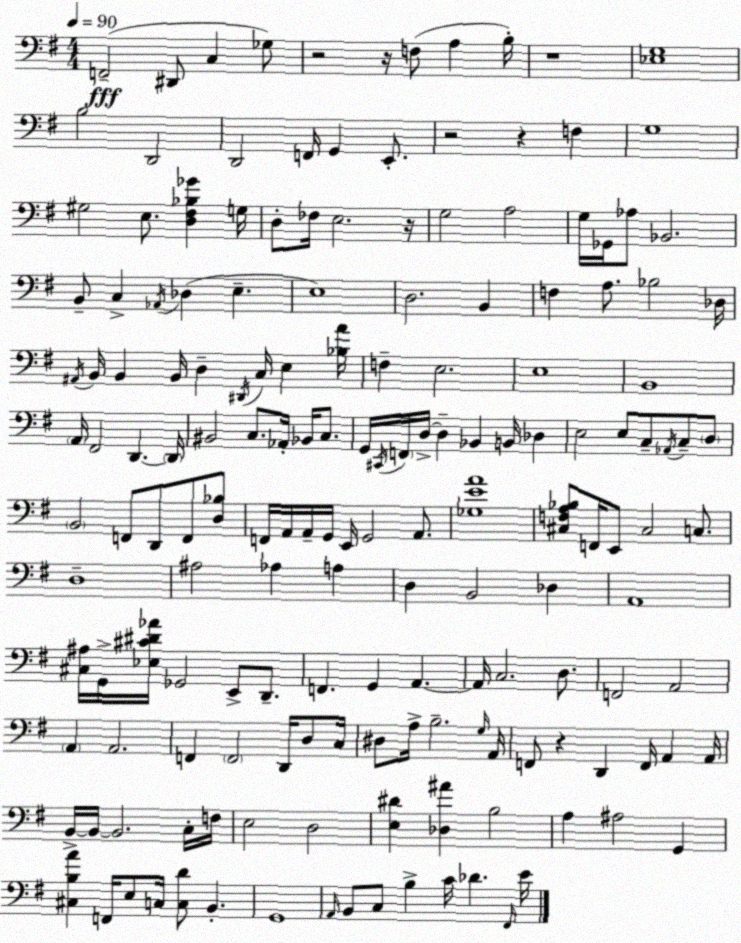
X:1
T:
M:4/4
L:1/8
Q:1/4=90
K:Em clef=bass
(!fff!!tenuto!=F,,4 ^D,, C,2 _G,) | z4 z/2 (=F, A,2 .B,/2) | z8 | [_E,G,]8 |
B,4 D,,4 | D,,4 =F,,/2 G,,2 .E,,3/2 | z4 z2 =F,2 | G,8 |
^G,4 E,3/2 [D,F,_B,_G]2 =G,/2 | .D, _F,/2 E,6 z/2 | G,4 A,4 | G,/2 _G,,/2 _A, _B,,6 |
!tenuto!B,, !accent!C,2 {/_A,,/2} (_D,2 !tenuto!E,3 | E,8) | D,6 B,,2 | =F,2 A,3/2 _B,4 _D,/2 |
{/^A,,/2} B,,/2 B,,2 B,,/2 !tenuto!D,2 {/^D,,/2} C,/2 E,2 [_B,=A]/2 | !tenuto!=F,2 E,6 | E,8 | B,,8 |
A,,/2 F,,4 D,,3- D,,/2 | ^B,,4 C,3/2 ._A,,/2 _B,,/2 C,3/2 | G,,/2 {/^C,,/2} =F,,/2 !accent!D,/2- !tenuto!D,2 _B,,2 =B,,/2 _D,2 | E,4 E, !tenuto!C, {/_A,,/2} !tenuto!C, D, |
B,,4 =F,, D,, =F,, [D,_B,] | =F,,/2 A,,/2 !tenuto!A,,/2 G,,/2 E,,/2 G,,4 A,,3/2 | [_G,EA]8 | [^C,=F,A,_B,] =F,,/2 E,, ^C,4 =C,3/2 |
!tenuto!D,8 | ^A,4 _A,2 =A,2 | D,2 B,,4 _D,2 | A,,8 |
[^C,^A,]/2 !accent!G,,/2 [_E,^C^D_A]/2 _G,,4 !accent!=E,, !tenuto!=D,,3/2 | =F,,3 G,,2 A,,3- | A,,/2 C,6 D,3/2 | =F,,4 A,,4 |
A,,2 A,,6 | =F,,2 =F,,4 D,,/2 D, C,/2 | ^D, !accent!A,/2 !tenuto!B,6 {G,/2} A,,/2 | =F,, z2 D,,2 =F,,/2 A,,2 A,,/2 |
!accent!B,,/2- B,,/2- B,,6 .C,/2 =F,/2 | E,4 D,4 | [E,^D]2 [_D,^A]2 B,4 | A,2 ^A,4 G,,2 |
[^C,B,A]2 =F,,/2 E, =C,/2 [=C,D] .B,,3 | G,,8 | {A,,/2} B,, C, !accent!B,2 C/2 _D3 {F,,/2} E/2 |]